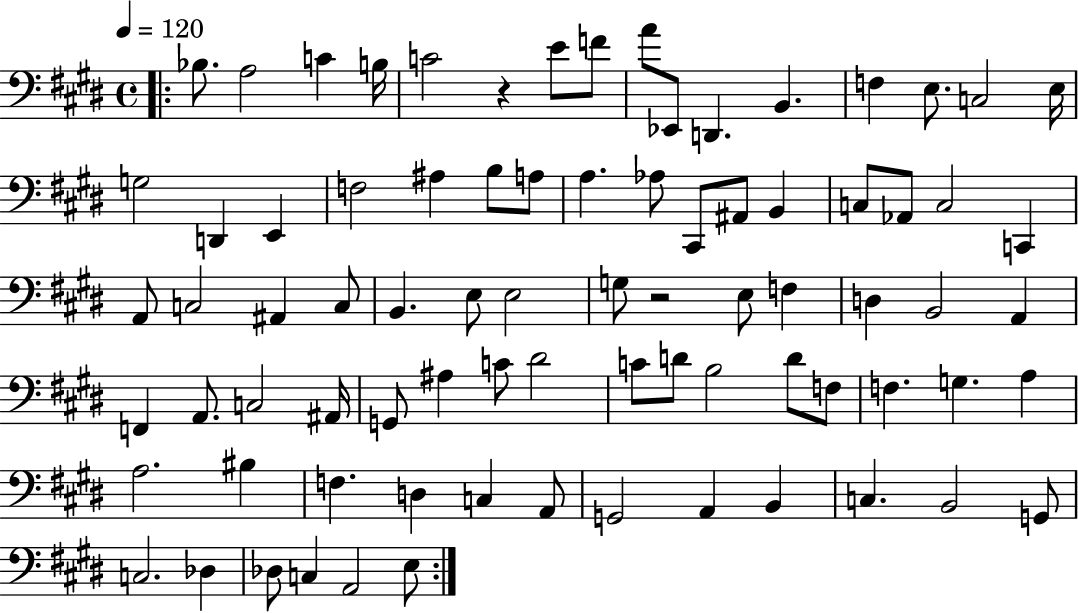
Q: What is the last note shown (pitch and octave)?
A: E3